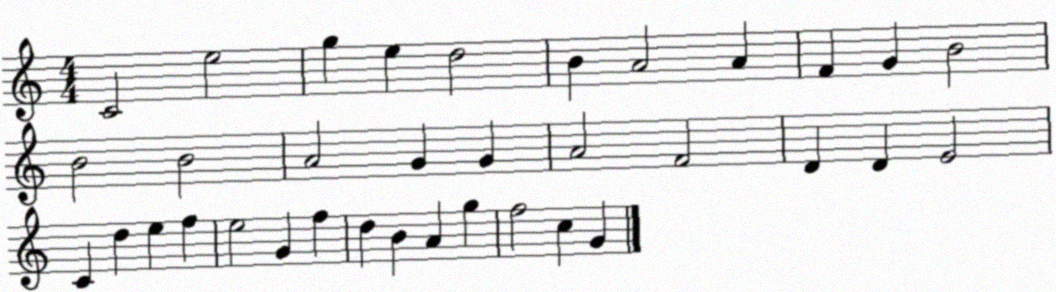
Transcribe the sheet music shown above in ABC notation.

X:1
T:
M:4/4
L:1/8
K:C
C4 e4 | g2 e2 d4 | B2 A4 A2 | F2 G2 B4 |
B4 B4 | A4 G2 G2 | A4 F4 | D2 D2 E4 |
C2 d2 e2 f2 | e4 G2 f2 | d2 B2 A2 g2 | f4 c2 G2 |]